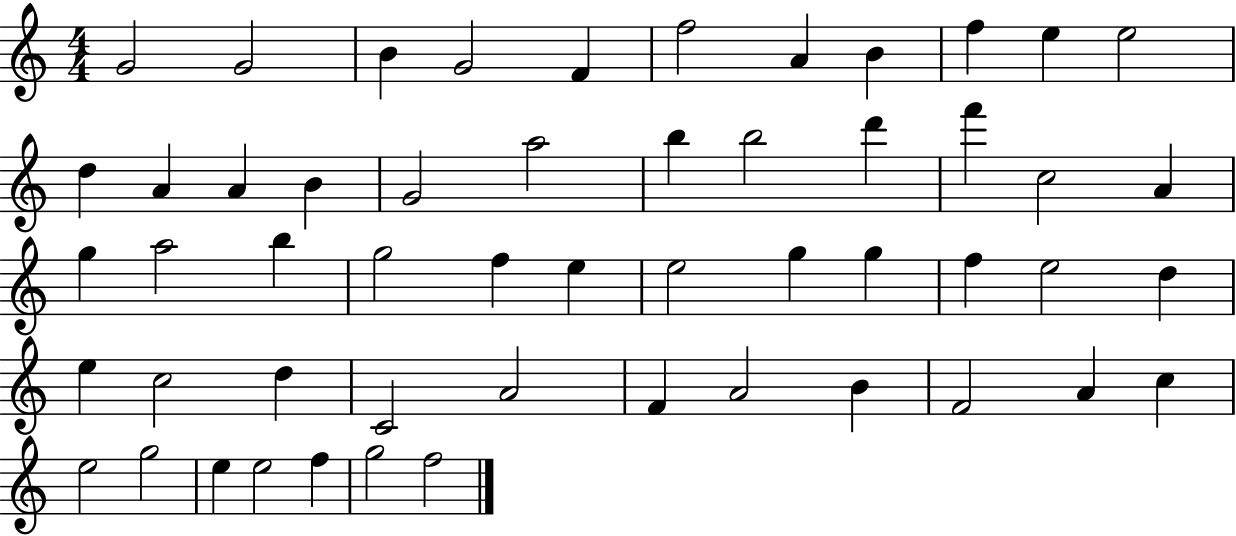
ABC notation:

X:1
T:
M:4/4
L:1/8
K:C
G4 G4 | B2 G4 F2 | f4 A2 B2 | f2 e2 e4 |
d2 A2 A2 B2 | G4 a4 | b2 b4 d'2 | f'2 c4 A2 |
g2 a4 b2 | g4 f2 e2 | e4 g2 g2 | f2 e4 d2 |
e2 c4 d2 | C4 A4 | F2 A4 B2 | F4 A2 c2 |
e4 g4 | e2 e4 f2 | g4 f4 |]